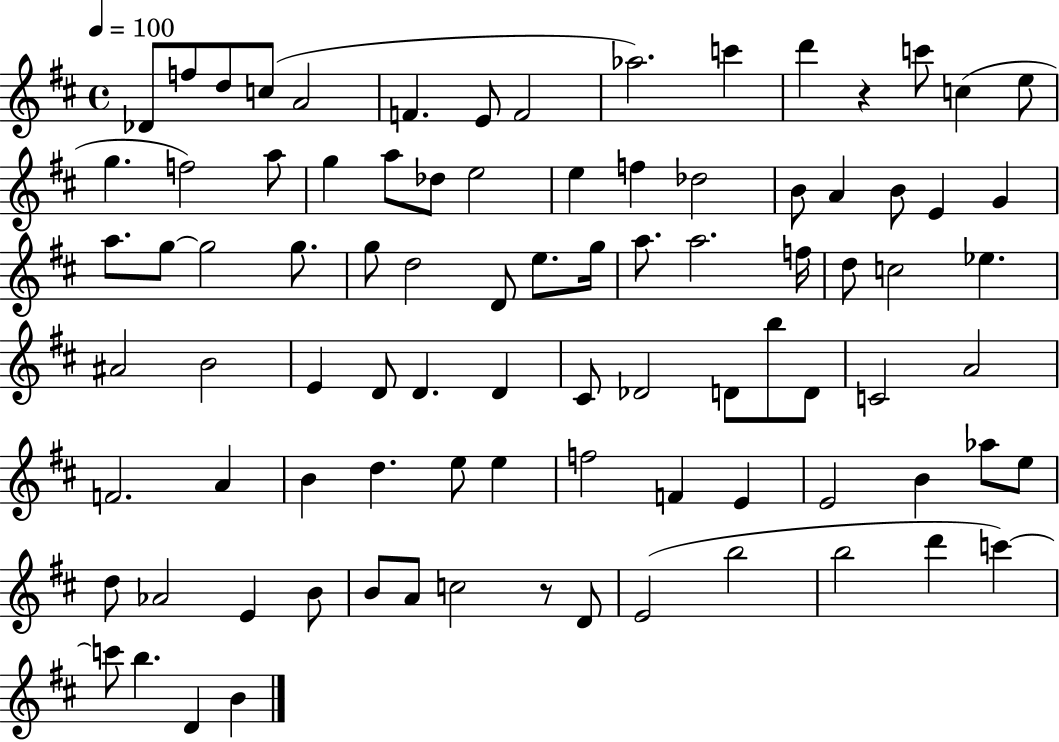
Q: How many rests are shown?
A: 2